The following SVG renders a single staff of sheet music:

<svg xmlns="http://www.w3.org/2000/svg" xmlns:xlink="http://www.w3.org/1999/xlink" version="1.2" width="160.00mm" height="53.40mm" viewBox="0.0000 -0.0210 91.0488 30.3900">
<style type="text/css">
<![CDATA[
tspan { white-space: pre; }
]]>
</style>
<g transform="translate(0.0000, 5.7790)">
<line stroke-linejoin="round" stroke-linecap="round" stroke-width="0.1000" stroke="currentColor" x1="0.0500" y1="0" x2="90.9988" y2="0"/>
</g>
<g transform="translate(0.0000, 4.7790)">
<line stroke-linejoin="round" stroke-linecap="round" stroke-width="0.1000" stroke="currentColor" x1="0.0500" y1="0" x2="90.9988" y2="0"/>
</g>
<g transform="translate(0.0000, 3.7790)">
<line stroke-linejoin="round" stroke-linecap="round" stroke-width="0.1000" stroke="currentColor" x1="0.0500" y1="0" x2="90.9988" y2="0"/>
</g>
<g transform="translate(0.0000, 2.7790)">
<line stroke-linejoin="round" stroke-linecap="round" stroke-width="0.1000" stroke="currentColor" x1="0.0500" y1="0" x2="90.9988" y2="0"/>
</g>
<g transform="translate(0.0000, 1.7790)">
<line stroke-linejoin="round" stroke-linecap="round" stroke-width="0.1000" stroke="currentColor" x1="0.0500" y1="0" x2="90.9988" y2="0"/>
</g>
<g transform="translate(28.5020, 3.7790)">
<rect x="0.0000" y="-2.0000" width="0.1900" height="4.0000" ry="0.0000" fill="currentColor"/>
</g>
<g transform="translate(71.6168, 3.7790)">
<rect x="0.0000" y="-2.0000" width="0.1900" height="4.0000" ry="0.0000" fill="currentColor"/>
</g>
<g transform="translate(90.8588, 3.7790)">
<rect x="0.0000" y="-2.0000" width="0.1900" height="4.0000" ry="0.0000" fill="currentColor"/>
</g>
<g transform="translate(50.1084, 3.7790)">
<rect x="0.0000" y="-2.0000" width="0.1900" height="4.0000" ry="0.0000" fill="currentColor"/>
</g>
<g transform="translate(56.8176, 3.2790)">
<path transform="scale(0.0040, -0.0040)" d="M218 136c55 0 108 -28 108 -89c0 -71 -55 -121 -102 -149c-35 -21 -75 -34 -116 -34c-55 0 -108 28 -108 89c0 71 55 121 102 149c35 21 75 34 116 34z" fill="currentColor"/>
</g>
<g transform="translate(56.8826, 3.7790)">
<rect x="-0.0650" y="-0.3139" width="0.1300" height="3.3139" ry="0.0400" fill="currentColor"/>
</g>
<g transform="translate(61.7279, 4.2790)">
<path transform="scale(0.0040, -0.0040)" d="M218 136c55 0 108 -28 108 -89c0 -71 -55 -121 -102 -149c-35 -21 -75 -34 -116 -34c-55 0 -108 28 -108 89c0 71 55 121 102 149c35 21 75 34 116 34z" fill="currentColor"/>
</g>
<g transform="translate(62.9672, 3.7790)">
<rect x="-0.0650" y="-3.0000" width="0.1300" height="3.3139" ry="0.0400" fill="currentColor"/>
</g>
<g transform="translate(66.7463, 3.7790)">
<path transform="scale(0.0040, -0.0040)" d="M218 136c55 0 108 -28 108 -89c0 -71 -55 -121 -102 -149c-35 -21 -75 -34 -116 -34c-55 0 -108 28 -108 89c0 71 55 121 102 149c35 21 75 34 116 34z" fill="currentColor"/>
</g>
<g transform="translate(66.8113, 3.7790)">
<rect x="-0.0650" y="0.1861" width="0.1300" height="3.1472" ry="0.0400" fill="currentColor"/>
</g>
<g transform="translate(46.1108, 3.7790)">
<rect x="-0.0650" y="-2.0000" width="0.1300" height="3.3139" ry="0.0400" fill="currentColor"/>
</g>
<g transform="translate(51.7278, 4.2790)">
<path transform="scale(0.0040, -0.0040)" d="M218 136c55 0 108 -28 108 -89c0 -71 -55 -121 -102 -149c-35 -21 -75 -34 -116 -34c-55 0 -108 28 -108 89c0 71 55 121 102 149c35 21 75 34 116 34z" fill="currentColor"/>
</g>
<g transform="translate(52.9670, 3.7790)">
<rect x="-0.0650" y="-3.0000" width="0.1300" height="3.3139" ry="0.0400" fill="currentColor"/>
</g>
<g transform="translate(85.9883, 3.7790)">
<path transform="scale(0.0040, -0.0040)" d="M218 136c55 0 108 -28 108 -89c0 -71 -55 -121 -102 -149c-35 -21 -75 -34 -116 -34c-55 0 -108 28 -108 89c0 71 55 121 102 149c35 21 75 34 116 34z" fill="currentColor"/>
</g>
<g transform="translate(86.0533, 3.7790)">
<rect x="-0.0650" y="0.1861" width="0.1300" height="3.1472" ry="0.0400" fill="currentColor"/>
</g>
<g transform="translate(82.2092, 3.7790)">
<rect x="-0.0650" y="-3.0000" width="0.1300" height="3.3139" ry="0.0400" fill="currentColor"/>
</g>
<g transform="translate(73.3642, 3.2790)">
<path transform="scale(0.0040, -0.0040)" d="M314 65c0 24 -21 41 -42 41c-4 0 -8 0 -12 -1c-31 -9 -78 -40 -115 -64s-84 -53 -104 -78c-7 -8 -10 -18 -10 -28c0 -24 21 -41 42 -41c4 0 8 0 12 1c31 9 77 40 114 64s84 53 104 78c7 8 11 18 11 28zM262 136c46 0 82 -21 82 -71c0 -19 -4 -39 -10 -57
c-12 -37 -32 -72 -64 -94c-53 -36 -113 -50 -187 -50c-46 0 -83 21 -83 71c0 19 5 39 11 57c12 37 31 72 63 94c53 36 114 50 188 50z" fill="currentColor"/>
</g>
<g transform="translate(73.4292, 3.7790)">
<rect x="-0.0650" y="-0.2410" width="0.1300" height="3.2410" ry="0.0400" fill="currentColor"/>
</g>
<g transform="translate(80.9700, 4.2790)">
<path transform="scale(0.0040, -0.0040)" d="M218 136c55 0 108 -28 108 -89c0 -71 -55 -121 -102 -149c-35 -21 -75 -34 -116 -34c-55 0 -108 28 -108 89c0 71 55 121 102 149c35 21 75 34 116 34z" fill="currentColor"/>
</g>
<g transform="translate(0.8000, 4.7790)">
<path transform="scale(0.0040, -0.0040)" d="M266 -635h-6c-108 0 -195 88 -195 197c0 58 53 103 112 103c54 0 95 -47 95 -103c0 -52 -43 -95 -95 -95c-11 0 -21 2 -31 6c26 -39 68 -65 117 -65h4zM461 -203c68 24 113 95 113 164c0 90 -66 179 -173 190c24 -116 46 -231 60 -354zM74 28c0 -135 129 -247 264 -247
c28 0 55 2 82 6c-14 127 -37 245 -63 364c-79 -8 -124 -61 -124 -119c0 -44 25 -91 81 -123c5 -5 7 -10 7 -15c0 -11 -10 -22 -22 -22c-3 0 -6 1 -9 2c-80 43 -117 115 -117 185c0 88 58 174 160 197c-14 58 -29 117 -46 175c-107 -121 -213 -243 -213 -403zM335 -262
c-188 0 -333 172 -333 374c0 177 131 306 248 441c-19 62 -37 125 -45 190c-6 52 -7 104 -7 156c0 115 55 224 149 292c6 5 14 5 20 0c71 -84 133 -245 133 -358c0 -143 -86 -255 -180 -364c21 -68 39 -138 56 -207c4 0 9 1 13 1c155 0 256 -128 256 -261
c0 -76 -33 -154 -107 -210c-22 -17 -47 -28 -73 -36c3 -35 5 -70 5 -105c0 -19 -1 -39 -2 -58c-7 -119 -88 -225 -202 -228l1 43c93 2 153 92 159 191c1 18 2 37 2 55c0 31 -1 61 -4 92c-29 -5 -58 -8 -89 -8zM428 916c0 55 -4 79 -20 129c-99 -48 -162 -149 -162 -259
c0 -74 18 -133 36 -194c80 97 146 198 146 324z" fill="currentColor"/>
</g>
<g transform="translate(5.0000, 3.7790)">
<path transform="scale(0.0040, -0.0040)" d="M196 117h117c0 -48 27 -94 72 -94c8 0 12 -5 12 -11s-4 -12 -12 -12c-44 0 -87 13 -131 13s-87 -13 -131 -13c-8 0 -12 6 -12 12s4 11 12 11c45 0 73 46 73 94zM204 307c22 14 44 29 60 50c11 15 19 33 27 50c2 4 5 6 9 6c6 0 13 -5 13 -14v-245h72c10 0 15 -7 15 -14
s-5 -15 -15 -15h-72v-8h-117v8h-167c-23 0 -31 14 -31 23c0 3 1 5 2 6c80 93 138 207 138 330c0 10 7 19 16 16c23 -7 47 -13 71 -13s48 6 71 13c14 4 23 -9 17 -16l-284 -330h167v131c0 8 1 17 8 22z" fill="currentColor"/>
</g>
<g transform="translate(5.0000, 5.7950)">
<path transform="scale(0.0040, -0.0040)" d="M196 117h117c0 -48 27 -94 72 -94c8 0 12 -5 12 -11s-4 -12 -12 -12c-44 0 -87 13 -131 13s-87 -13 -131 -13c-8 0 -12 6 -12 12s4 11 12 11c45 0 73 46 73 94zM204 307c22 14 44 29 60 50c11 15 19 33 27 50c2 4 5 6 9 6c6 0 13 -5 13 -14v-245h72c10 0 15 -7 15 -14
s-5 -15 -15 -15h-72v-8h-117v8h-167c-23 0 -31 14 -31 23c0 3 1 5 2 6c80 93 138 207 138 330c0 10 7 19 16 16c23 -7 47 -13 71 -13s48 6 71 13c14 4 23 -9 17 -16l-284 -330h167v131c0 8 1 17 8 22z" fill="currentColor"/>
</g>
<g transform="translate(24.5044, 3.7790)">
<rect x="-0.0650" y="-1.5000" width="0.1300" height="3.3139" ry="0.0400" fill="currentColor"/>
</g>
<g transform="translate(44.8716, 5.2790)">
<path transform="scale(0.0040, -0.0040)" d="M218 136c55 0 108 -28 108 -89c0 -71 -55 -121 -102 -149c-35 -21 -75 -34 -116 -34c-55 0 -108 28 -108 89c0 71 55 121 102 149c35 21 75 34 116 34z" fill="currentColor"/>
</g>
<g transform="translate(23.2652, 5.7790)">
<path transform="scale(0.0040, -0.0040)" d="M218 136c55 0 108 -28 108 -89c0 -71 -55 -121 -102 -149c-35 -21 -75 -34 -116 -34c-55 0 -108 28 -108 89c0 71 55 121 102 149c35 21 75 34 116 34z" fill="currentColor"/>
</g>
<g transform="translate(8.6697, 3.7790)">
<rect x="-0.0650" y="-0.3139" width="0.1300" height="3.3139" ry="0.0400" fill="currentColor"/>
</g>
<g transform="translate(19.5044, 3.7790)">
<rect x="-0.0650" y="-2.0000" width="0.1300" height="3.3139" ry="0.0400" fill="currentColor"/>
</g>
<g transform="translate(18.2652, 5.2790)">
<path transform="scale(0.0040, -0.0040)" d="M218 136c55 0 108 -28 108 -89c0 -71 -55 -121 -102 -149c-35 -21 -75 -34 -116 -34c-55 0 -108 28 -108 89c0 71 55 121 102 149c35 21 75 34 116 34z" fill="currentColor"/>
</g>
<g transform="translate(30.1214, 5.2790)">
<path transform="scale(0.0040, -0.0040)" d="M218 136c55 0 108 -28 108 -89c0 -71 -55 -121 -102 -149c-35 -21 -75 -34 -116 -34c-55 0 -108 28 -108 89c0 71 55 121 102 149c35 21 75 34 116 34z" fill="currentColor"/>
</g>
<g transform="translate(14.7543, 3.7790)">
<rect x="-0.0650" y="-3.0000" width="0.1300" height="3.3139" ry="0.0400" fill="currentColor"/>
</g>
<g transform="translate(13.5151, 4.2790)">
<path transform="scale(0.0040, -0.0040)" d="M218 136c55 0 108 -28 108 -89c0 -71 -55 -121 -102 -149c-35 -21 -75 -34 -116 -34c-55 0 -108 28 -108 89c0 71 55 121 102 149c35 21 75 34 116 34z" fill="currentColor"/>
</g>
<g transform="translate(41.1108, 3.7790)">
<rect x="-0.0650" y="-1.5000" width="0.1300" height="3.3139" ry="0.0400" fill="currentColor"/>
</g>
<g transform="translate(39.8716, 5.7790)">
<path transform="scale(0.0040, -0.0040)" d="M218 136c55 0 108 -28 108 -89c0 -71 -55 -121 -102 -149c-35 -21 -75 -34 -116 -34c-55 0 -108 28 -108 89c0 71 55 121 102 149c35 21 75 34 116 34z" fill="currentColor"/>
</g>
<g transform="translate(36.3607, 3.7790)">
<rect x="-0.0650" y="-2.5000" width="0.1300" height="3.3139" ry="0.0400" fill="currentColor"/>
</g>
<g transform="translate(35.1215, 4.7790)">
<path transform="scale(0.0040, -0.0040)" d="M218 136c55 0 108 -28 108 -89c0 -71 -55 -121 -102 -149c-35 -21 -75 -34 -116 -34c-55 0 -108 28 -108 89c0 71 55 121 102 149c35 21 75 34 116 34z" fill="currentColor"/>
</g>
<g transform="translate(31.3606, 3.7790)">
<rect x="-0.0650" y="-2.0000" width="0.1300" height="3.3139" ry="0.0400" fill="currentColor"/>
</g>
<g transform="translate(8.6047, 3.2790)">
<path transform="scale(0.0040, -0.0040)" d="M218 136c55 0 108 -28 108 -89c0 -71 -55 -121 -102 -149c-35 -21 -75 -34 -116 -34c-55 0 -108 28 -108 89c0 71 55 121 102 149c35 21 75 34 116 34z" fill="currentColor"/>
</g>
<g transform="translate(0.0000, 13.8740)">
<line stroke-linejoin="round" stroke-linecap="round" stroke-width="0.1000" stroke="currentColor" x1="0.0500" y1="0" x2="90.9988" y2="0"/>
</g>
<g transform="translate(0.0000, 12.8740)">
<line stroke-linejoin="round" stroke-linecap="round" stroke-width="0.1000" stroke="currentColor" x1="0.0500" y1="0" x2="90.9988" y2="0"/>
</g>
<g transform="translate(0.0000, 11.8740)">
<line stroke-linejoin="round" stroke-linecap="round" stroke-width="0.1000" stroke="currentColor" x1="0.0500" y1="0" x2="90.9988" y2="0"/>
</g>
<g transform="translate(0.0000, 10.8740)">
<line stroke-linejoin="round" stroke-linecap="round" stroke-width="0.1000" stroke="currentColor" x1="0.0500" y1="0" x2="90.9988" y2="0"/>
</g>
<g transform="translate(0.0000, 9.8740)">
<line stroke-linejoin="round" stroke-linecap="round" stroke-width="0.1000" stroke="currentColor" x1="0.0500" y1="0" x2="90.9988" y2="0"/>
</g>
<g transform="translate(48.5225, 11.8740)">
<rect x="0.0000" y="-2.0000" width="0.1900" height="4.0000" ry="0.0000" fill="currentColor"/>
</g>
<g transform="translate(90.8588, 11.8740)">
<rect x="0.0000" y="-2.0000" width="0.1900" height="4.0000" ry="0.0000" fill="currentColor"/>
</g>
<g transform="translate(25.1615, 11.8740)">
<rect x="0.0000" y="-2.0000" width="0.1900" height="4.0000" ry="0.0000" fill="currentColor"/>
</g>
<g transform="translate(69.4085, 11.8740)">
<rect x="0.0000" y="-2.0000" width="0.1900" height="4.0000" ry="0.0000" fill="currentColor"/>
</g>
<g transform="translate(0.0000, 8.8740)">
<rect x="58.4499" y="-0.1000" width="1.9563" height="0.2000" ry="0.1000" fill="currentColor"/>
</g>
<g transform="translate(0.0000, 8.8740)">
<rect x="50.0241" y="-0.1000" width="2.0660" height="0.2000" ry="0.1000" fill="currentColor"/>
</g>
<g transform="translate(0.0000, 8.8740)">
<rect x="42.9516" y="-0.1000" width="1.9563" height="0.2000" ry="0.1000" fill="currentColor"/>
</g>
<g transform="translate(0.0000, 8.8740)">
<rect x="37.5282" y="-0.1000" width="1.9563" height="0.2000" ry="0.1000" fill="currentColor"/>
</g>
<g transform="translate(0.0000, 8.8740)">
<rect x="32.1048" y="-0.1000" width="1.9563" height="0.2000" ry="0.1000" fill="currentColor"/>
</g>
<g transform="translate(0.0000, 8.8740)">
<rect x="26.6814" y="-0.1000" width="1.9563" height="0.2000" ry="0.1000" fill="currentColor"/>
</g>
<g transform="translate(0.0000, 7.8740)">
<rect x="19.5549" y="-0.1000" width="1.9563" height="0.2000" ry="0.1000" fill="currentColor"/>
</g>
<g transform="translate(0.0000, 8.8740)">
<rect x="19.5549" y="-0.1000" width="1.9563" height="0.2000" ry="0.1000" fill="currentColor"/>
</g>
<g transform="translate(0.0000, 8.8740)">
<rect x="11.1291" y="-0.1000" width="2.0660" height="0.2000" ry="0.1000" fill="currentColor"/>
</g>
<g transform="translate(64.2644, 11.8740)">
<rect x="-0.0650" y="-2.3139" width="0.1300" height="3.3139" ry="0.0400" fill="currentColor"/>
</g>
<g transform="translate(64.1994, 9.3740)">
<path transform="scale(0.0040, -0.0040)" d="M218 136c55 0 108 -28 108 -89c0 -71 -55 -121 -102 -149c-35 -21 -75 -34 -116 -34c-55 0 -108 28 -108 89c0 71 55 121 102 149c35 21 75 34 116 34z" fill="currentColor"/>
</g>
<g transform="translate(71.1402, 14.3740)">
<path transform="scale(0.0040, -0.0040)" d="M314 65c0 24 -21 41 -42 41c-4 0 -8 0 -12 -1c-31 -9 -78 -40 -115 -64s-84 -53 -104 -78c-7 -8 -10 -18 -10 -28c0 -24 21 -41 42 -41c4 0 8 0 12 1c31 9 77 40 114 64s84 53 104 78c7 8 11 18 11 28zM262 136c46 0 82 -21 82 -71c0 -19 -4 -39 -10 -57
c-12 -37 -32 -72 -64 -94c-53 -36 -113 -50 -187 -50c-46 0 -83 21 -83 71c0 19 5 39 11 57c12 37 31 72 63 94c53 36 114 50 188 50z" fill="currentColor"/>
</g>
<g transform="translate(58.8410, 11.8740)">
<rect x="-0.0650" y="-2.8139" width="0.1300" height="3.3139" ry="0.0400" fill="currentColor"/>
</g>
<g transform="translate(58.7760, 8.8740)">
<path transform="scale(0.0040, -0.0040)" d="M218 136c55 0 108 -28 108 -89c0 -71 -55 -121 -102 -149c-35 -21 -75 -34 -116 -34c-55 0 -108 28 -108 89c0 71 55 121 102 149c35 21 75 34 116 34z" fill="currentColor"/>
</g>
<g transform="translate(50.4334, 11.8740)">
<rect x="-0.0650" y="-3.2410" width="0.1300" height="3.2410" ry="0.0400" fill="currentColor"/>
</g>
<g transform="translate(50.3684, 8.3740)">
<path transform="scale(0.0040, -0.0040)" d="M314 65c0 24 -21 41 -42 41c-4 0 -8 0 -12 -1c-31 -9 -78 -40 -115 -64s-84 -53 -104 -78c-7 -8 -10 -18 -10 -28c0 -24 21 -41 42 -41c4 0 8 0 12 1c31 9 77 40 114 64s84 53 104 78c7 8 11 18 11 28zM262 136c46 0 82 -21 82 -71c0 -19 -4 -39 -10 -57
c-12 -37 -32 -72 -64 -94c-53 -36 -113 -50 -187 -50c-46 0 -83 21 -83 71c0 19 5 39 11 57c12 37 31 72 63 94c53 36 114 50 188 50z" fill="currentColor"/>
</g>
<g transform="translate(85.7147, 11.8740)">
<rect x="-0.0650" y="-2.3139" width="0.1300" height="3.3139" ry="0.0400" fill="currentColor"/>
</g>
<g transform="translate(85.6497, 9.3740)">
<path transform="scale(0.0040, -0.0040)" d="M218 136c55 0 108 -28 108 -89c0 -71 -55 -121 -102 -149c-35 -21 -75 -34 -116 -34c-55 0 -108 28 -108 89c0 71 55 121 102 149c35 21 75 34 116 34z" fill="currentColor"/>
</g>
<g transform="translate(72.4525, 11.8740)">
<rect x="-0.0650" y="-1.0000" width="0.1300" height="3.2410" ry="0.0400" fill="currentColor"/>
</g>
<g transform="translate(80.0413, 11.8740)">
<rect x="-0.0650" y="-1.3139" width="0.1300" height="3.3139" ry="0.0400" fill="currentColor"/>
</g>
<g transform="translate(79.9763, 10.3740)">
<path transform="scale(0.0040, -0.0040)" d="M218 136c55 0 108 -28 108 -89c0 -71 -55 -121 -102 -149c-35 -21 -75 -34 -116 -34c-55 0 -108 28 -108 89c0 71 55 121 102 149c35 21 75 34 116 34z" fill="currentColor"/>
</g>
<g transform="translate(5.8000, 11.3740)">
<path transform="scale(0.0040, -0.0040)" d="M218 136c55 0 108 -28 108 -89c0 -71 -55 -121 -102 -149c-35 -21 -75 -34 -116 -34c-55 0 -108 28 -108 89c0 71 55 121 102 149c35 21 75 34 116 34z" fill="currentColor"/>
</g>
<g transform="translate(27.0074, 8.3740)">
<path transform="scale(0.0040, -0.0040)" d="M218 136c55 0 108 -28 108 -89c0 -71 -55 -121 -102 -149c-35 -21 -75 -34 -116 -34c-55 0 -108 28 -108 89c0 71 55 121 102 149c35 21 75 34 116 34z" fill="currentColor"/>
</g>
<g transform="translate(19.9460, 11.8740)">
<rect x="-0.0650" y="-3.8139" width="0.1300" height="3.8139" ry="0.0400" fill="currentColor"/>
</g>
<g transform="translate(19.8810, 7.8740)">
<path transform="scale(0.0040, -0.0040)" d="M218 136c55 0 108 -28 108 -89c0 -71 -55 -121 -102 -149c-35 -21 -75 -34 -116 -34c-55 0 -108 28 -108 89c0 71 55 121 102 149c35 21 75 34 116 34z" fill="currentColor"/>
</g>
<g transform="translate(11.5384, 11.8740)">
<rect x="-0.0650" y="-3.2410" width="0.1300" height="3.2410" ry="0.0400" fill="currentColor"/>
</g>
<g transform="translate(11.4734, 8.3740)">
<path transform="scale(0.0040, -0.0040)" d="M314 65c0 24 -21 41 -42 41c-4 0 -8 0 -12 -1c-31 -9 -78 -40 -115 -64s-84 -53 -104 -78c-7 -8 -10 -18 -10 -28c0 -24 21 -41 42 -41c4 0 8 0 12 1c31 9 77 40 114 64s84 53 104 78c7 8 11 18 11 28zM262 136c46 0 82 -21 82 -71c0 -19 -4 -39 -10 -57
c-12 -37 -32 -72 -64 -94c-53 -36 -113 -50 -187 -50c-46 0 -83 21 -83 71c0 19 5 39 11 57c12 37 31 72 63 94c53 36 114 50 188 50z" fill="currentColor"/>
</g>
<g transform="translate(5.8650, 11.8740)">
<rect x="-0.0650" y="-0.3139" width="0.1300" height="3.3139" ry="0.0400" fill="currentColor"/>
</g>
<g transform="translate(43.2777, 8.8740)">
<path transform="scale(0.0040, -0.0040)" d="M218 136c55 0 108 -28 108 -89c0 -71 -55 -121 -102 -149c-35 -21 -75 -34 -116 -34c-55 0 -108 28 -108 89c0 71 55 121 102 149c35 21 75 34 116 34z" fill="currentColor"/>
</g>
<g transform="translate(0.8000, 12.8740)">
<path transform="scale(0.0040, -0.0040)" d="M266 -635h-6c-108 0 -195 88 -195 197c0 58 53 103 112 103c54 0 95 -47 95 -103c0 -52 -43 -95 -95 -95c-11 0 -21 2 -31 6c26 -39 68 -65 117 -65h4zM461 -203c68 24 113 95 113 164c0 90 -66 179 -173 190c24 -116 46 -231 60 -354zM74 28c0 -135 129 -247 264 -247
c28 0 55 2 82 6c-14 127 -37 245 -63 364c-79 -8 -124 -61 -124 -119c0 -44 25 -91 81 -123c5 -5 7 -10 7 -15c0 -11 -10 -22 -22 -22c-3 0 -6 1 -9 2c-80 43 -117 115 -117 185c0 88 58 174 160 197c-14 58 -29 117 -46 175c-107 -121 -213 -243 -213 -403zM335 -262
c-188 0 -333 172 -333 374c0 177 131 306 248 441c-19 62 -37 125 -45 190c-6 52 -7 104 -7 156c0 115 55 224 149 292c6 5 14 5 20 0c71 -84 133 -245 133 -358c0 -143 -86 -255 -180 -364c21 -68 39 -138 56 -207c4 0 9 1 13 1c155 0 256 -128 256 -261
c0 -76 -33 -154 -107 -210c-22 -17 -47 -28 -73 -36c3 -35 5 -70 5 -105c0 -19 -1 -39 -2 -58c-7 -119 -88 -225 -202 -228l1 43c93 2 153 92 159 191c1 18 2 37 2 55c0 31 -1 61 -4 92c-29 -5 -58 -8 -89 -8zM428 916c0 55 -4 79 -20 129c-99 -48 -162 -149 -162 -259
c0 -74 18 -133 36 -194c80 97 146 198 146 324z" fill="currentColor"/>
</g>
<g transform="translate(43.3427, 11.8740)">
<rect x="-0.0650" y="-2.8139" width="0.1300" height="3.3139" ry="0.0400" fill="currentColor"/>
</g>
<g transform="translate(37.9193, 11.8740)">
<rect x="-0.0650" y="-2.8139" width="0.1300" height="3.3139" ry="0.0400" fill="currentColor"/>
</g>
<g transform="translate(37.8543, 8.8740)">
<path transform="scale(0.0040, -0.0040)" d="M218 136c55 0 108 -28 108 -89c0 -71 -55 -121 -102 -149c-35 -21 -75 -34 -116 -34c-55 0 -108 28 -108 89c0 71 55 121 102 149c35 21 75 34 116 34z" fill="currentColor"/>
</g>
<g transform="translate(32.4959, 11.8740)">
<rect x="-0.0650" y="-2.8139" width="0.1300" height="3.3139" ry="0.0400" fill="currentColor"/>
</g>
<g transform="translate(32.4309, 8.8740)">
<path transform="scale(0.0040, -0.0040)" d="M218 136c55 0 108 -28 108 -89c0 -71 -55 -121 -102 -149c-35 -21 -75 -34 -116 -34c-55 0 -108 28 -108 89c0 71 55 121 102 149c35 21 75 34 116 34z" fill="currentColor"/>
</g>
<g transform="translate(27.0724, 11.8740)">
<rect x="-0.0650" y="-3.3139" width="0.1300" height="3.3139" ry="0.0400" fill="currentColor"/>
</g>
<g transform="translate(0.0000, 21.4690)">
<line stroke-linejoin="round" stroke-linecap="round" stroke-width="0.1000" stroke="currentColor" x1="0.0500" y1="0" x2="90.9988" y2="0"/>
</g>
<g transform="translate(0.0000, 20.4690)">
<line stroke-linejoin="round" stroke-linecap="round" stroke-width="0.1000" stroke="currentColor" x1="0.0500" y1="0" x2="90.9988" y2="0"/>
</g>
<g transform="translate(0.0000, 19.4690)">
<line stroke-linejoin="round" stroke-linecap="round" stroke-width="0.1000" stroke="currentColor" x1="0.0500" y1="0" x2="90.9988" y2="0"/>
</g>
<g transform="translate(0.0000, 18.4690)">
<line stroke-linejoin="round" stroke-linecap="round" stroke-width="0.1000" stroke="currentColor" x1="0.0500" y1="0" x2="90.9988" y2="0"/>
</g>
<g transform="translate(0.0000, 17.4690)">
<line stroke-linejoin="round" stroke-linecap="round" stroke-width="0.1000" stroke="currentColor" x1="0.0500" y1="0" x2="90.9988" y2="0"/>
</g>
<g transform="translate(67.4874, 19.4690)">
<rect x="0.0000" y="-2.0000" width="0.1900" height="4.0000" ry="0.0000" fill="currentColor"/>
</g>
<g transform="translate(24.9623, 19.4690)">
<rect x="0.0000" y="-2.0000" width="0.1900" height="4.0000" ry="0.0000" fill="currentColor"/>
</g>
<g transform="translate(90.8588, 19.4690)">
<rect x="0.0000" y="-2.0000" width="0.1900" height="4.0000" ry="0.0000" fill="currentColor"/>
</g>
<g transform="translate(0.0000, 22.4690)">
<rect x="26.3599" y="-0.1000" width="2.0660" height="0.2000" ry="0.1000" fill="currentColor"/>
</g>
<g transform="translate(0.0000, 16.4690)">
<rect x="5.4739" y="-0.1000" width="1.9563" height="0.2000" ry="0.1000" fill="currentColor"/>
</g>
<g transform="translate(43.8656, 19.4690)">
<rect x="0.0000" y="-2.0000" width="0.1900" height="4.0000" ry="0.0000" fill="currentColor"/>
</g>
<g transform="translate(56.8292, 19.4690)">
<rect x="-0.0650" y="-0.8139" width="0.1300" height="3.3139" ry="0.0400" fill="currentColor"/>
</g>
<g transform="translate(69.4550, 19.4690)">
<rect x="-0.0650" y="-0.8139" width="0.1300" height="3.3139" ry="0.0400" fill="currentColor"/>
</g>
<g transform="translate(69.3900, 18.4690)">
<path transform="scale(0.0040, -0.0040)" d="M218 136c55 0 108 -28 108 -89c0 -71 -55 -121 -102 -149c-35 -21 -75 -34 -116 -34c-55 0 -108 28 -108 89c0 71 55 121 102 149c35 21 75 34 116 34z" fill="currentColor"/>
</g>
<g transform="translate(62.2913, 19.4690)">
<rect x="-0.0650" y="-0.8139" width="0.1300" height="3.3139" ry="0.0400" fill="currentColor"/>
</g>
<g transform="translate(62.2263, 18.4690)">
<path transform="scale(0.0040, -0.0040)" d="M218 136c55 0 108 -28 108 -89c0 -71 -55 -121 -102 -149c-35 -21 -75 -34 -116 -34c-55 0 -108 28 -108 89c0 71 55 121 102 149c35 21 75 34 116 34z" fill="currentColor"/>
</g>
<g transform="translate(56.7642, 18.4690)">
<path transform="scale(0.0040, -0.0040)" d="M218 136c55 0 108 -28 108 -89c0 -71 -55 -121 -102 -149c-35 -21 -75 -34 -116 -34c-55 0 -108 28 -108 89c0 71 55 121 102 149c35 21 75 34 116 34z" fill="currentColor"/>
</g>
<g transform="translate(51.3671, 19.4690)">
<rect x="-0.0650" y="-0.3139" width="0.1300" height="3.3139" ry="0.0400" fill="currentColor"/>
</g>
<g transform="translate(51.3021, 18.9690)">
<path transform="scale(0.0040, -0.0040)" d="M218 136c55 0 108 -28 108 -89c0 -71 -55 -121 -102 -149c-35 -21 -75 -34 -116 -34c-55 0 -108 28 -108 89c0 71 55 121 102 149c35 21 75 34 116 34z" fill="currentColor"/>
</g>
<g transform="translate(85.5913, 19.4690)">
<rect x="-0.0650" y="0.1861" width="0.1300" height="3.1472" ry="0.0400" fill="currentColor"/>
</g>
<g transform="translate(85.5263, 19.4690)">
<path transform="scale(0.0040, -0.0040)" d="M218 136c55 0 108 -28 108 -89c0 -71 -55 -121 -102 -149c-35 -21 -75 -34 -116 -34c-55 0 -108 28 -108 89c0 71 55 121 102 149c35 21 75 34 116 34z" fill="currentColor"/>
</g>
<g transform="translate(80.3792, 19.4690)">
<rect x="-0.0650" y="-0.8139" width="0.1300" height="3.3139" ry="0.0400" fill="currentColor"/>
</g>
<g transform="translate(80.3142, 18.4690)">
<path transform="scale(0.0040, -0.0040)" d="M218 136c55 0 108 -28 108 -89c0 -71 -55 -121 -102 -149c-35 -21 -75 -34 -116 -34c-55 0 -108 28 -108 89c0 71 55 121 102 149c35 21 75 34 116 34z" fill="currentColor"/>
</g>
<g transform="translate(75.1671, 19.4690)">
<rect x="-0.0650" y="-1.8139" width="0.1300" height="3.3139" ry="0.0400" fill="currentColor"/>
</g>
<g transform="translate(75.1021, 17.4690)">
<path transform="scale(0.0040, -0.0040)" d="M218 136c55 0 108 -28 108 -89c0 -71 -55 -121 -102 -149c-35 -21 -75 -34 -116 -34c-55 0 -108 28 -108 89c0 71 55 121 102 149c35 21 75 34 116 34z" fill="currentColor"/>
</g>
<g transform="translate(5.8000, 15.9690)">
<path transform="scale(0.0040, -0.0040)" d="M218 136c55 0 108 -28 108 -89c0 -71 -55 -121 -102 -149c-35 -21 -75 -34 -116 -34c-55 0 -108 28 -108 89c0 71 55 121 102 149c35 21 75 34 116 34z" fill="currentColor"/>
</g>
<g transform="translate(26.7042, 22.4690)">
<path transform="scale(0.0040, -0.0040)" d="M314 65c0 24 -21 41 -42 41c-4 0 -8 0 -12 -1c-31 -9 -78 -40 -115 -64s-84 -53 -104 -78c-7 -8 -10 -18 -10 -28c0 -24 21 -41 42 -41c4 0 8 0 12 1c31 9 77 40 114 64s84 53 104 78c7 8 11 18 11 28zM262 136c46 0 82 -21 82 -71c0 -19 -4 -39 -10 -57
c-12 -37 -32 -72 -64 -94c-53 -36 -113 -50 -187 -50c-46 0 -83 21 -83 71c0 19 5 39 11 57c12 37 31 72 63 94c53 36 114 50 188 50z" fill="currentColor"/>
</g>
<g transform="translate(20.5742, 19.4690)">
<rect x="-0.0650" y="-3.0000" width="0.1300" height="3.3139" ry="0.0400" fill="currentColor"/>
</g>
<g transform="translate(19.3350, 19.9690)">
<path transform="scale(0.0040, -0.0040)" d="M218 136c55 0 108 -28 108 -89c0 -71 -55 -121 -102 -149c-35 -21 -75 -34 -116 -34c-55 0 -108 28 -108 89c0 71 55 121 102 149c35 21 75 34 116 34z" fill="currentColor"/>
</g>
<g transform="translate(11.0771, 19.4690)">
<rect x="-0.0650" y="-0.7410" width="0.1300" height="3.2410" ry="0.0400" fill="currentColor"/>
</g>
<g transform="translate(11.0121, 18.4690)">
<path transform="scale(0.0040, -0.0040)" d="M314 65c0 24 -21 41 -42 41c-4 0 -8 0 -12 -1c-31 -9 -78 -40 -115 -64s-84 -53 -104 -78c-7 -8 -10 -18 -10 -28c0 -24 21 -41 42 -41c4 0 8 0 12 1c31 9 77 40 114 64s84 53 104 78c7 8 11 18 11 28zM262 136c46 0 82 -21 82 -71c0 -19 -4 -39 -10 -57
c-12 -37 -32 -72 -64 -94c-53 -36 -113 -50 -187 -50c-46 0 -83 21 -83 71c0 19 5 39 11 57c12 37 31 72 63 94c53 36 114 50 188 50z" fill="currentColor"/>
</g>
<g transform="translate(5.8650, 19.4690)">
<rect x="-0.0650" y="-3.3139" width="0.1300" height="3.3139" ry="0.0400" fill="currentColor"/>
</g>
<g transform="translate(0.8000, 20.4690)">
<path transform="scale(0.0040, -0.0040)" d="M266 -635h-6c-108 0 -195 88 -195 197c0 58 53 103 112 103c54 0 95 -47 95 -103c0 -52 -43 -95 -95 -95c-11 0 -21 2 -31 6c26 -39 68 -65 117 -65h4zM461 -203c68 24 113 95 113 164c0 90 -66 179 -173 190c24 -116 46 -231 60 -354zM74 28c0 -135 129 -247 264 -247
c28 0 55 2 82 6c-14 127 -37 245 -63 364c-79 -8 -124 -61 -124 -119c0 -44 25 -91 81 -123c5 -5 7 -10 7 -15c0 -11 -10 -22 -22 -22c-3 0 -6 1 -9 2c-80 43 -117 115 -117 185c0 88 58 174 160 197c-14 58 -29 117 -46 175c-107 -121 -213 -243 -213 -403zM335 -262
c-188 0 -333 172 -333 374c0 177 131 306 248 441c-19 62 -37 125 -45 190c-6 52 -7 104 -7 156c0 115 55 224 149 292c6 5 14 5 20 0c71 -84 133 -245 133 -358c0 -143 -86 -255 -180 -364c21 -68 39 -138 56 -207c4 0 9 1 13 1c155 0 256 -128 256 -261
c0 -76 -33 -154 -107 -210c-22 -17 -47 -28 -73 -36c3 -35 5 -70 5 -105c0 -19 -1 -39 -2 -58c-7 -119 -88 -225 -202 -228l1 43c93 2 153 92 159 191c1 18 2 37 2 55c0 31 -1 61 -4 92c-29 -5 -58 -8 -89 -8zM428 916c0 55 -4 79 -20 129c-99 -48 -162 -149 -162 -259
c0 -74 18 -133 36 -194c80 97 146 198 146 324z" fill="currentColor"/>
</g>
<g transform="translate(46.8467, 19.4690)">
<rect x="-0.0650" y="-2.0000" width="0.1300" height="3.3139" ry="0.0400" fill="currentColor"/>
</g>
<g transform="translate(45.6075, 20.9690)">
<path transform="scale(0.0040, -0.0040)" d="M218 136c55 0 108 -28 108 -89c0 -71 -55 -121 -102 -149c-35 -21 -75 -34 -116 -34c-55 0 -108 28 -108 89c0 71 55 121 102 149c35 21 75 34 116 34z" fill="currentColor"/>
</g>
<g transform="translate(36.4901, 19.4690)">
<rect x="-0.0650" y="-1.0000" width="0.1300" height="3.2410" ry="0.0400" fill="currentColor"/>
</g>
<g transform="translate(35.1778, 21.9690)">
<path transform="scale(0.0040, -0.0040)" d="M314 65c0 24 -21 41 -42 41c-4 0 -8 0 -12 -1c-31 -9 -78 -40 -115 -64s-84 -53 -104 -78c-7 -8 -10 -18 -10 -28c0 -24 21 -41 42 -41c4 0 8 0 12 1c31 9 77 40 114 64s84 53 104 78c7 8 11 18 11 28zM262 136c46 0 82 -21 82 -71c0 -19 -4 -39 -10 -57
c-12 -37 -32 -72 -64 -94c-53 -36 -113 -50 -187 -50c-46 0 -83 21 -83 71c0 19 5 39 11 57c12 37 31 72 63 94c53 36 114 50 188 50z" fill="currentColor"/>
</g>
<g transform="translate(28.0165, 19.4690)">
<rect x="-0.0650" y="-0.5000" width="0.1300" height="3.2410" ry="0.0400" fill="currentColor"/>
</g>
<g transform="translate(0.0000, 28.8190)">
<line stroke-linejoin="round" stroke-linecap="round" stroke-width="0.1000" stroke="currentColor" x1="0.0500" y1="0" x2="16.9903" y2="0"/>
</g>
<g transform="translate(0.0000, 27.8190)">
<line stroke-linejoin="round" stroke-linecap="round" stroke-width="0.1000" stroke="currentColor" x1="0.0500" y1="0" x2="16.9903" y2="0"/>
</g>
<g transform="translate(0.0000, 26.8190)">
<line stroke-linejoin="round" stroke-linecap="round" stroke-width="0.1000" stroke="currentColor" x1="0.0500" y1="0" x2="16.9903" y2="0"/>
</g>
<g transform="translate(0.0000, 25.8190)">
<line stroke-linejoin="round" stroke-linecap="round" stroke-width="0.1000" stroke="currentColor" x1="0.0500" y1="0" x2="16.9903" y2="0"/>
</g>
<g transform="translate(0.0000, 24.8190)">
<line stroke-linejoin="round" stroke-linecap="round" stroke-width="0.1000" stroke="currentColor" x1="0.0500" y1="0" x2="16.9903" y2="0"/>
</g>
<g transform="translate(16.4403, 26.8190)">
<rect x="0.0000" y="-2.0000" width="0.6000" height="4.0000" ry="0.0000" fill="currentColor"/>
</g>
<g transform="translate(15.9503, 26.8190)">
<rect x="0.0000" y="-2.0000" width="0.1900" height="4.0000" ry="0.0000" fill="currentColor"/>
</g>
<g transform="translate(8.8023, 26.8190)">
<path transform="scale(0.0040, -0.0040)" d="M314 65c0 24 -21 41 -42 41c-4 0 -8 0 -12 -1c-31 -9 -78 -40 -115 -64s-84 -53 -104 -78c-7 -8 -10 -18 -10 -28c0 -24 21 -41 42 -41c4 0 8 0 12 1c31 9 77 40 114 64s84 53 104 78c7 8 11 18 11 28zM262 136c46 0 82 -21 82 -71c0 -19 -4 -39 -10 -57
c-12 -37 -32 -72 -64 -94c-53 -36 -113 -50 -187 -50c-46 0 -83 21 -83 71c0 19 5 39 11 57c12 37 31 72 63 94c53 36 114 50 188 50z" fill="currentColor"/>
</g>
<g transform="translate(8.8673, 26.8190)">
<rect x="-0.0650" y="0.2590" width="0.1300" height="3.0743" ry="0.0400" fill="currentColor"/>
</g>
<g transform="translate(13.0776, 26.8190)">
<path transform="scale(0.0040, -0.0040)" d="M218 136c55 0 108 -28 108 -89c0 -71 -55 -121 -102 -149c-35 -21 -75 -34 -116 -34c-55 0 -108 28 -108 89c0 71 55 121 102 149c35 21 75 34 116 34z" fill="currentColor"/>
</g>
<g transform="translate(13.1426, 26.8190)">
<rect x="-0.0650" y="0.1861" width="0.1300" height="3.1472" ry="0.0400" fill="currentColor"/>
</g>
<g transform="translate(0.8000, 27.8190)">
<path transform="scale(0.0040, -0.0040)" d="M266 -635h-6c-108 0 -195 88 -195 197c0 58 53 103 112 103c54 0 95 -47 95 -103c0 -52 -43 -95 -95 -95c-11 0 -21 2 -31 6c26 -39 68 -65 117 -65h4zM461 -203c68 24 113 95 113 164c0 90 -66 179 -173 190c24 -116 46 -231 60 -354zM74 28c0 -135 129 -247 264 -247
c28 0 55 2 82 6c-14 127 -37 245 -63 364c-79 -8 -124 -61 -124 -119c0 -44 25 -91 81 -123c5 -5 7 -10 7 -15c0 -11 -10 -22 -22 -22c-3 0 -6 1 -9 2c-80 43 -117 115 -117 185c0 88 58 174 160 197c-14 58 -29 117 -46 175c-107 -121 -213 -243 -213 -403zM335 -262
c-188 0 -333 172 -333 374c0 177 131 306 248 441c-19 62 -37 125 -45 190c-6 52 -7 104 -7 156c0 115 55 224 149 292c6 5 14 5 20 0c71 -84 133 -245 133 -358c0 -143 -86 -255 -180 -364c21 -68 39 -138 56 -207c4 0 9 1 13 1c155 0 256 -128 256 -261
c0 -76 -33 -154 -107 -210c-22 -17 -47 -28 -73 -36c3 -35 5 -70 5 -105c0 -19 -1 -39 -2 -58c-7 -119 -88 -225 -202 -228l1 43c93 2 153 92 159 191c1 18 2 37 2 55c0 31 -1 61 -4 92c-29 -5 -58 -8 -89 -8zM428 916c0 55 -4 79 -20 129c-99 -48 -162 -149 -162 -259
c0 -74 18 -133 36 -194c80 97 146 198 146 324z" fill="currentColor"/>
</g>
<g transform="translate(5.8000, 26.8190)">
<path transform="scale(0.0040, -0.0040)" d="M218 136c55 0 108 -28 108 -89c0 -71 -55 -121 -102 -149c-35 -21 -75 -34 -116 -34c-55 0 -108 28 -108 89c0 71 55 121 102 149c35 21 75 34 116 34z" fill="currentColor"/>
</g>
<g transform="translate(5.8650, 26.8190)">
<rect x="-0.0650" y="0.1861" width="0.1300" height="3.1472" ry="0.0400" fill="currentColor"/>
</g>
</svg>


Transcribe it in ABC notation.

X:1
T:
M:4/4
L:1/8
K:C
c2 A2 F2 E2 | F2 G2 E2 F2 | A2 c2 A2 B2 | c4 A2 B2 |
c2 b4 c'2 | b2 a2 a2 a2 | b4 a2 g2 | D4 e2 g2 |
b2 d4 A2 | C4 D4 | F2 c2 d2 d2 | d2 f2 d2 B2 |
B2 B4 B2 |]